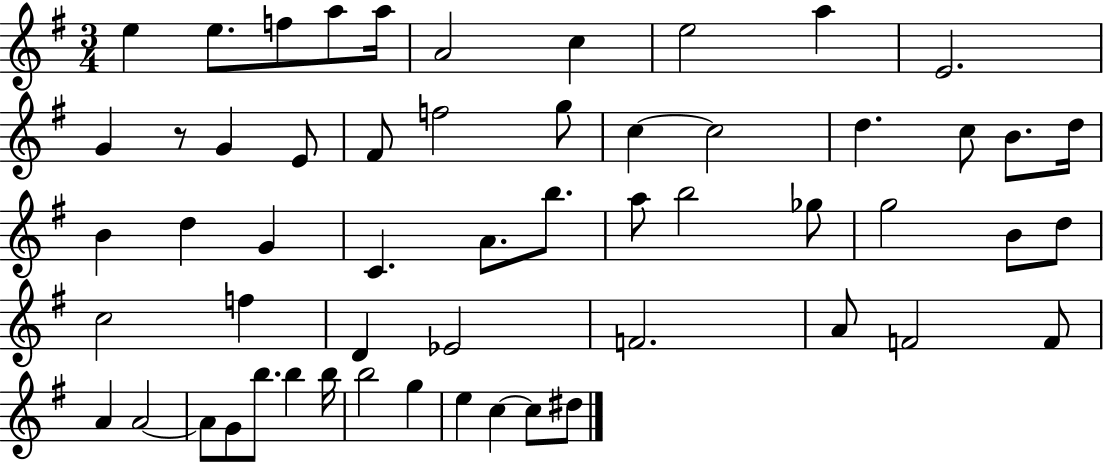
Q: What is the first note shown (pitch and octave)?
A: E5